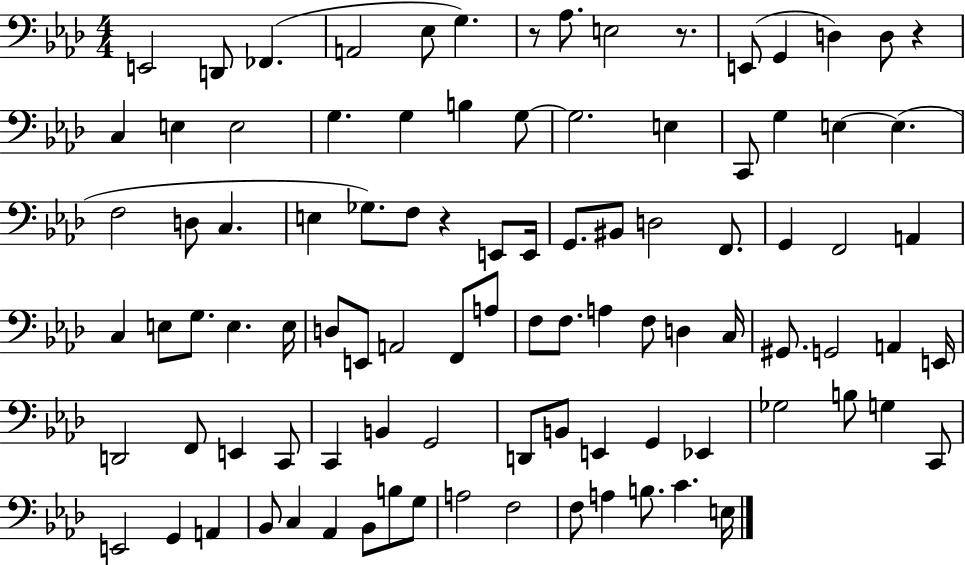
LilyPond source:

{
  \clef bass
  \numericTimeSignature
  \time 4/4
  \key aes \major
  e,2 d,8 fes,4.( | a,2 ees8 g4.) | r8 aes8. e2 r8. | e,8( g,4 d4) d8 r4 | \break c4 e4 e2 | g4. g4 b4 g8~ | g2. e4 | c,8 g4 e4~ e4.( | \break f2 d8 c4. | e4 ges8.) f8 r4 e,8 e,16 | g,8. bis,8 d2 f,8. | g,4 f,2 a,4 | \break c4 e8 g8. e4. e16 | d8 e,8 a,2 f,8 a8 | f8 f8. a4 f8 d4 c16 | gis,8. g,2 a,4 e,16 | \break d,2 f,8 e,4 c,8 | c,4 b,4 g,2 | d,8 b,8 e,4 g,4 ees,4 | ges2 b8 g4 c,8 | \break e,2 g,4 a,4 | bes,8 c4 aes,4 bes,8 b8 g8 | a2 f2 | f8 a4 b8. c'4. e16 | \break \bar "|."
}